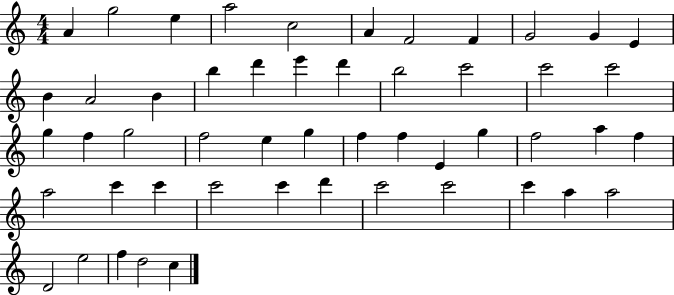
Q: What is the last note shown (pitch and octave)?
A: C5